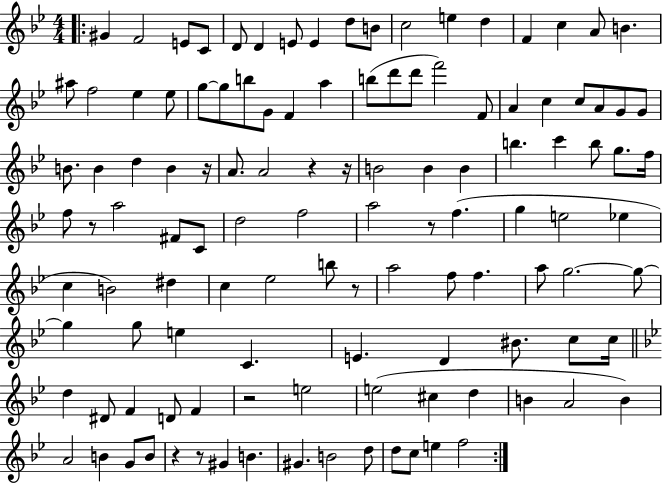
X:1
T:
M:4/4
L:1/8
K:Bb
|: ^G2 F4 =E C | D D2 =E =E2 d =B | c4 =e2 d2 | F2 c2 A =B3 |
^a f4 e2 e | g- g =b G F2 a2 | (=b d' d' f'4) F | A2 c2 c A G G |
=B3/2 =B2 d2 =B2 z/2 | A3/2 A4 z2 z/2 | =B4 =B2 =B2 | =b3 c'2 =b g3/2 f/2 |
f z a4 ^F C | d4 f4 | a4 z (f3 | g2 =e4 _e2 |
c2 =B4) ^d2 | c2 e4 =b z | a4 f f3 | a g6- g- |
g2 g =e2 C3 | =E3 D2 ^B3/2 c c/2 ||
K:Bb
d2 ^D F2 =D F2 | z4 =e4 | (=e4 ^c2 d2 | =B2 A4 =B2) |
A4 =B2 G =B | z2 z ^G2 =B3 | ^G3 =B4 d | d c =e2 f4 :|